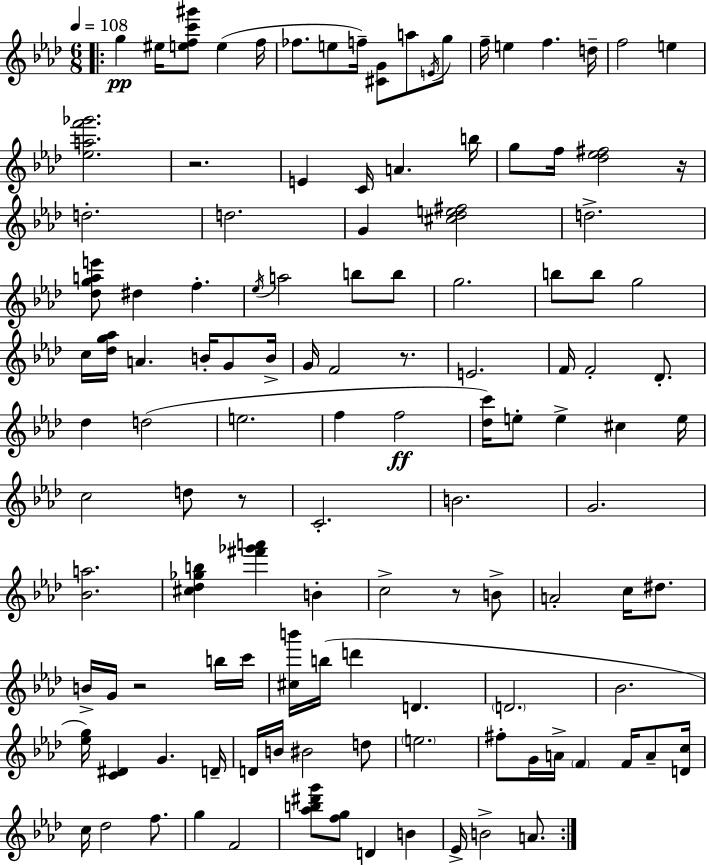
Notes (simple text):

G5/q E#5/s [E5,F5,C6,G#6]/e E5/q F5/s Fb5/e. E5/e F5/s [C#4,G4]/e A5/e {E4/s} G5/e F5/s E5/q F5/q. D5/s F5/h E5/q [Eb5,A5,F6,Gb6]/h. R/h. E4/q C4/s A4/q. B5/s G5/e F5/s [Db5,Eb5,F#5]/h R/s D5/h. D5/h. G4/q [C#5,Db5,E5,F#5]/h D5/h. [Db5,G5,A5,E6]/e D#5/q F5/q. {Eb5/s} A5/h B5/e B5/e G5/h. B5/e B5/e G5/h C5/s [Db5,G5,Ab5]/s A4/q. B4/s G4/e B4/s G4/s F4/h R/e. E4/h. F4/s F4/h Db4/e. Db5/q D5/h E5/h. F5/q F5/h [Db5,C6]/s E5/e E5/q C#5/q E5/s C5/h D5/e R/e C4/h. B4/h. G4/h. [Bb4,A5]/h. [C#5,Db5,Gb5,B5]/q [F#6,Gb6,A6]/q B4/q C5/h R/e B4/e A4/h C5/s D#5/e. B4/s G4/s R/h B5/s C6/s [C#5,B6]/s B5/s D6/q D4/q. D4/h. Bb4/h. [Eb5,G5]/s [C4,D#4]/q G4/q. D4/s D4/s B4/s B#4/h D5/e E5/h. F#5/e G4/s A4/s F4/q F4/s A4/e [D4,C5]/s C5/s Db5/h F5/e. G5/q F4/h [Ab5,B5,D#6,G6]/e [F5,G5]/e D4/q B4/q Eb4/s B4/h A4/e.